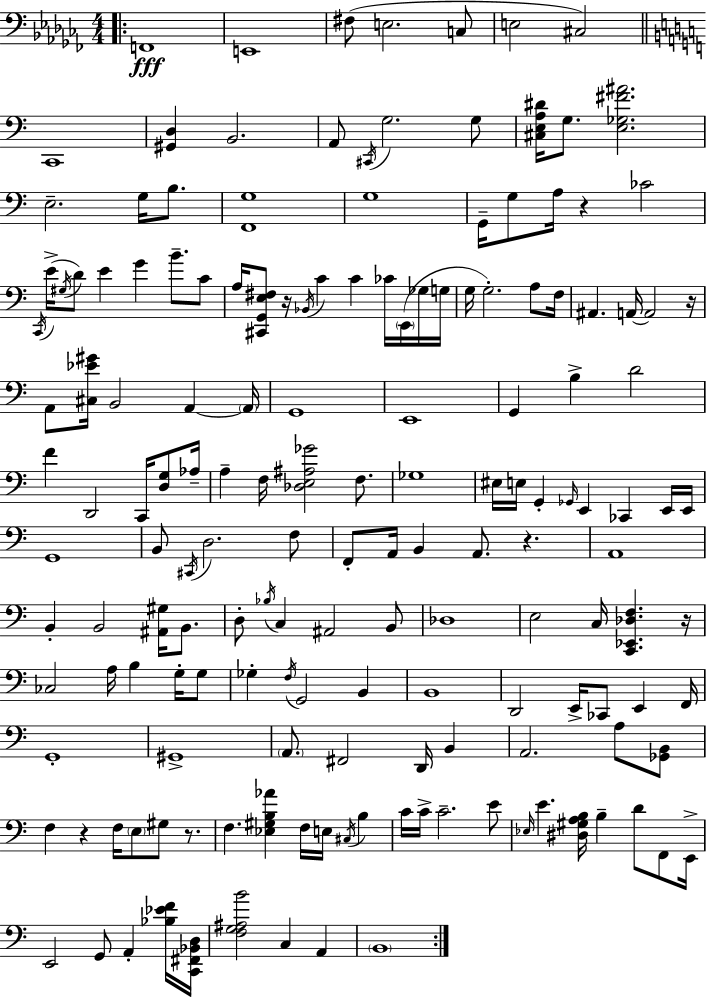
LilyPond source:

{
  \clef bass
  \numericTimeSignature
  \time 4/4
  \key aes \minor
  \repeat volta 2 { \bar ".|:" f,1\fff | e,1 | fis8( e2. c8 | e2 cis2) | \break \bar "||" \break \key c \major c,1 | <gis, d>4 b,2. | a,8 \acciaccatura { cis,16 } g2. g8 | <cis e a dis'>16 g8. <e ges fis' ais'>2. | \break e2.-- g16 b8. | <f, g>1 | g1 | g,16-- g8 a16 r4 ces'2 | \break \acciaccatura { c,16 }( e'16-> \acciaccatura { gis16 }) d'8 e'4 g'4 b'8.-- c'8 | a16 <cis, g, e fis>8 r16 \acciaccatura { bes,16 } c'4 c'4 ces'16 \parenthesize e,16( ges16 g16 | g16 g2.-.) a8 f16 | ais,4. a,16~ a,2 r16 | \break a,8 <cis ees' gis'>16 b,2 a,4~ \parenthesize a,16 | g,1 | e,1 | g,4 b4-> d'2 | \break f'4 d,2 c,16 <d g>8 aes16-- | a4-- f16 <des e ais ges'>2 f8. | ges1 | eis16 e16 g,4-. \grace { ges,16 } e,4 ces,4 e,16 e,16 | \break g,1 | b,8 \acciaccatura { cis,16 } d2. f8 | f,8-. a,16 b,4 a,8. r4. | a,1 | \break b,4-. b,2 <ais, gis>16 b,8. | d8-. \acciaccatura { bes16 } c4 ais,2 b,8 | des1 | e2 c16 <c, ees, des f>4. r16 | \break ces2 a16 b4 g16-. g8 | ges4-. \acciaccatura { f16 } g,2 b,4 | b,1 | d,2 e,16-> ces,8 e,4 f,16 | \break g,1-. | gis,1-> | \parenthesize a,8. fis,2 d,16 b,4 | a,2. a8 <ges, b,>8 | \break f4 r4 f16 \parenthesize e8 gis8 r8. | f4. <ees gis b aes'>4 f16 e16 \acciaccatura { cis16 } b4 | c'16 c'16-> c'2.-- e'8 | \grace { ees16 } e'4. <dis gis a b>16 b4-- d'8 f,8 e,16-> | \break e,2 g,8 a,4-. <bes ees' f'>16 <c, fis, bes, d>16 | <f g ais b'>2 c4 a,4 | \parenthesize b,1 | }
}